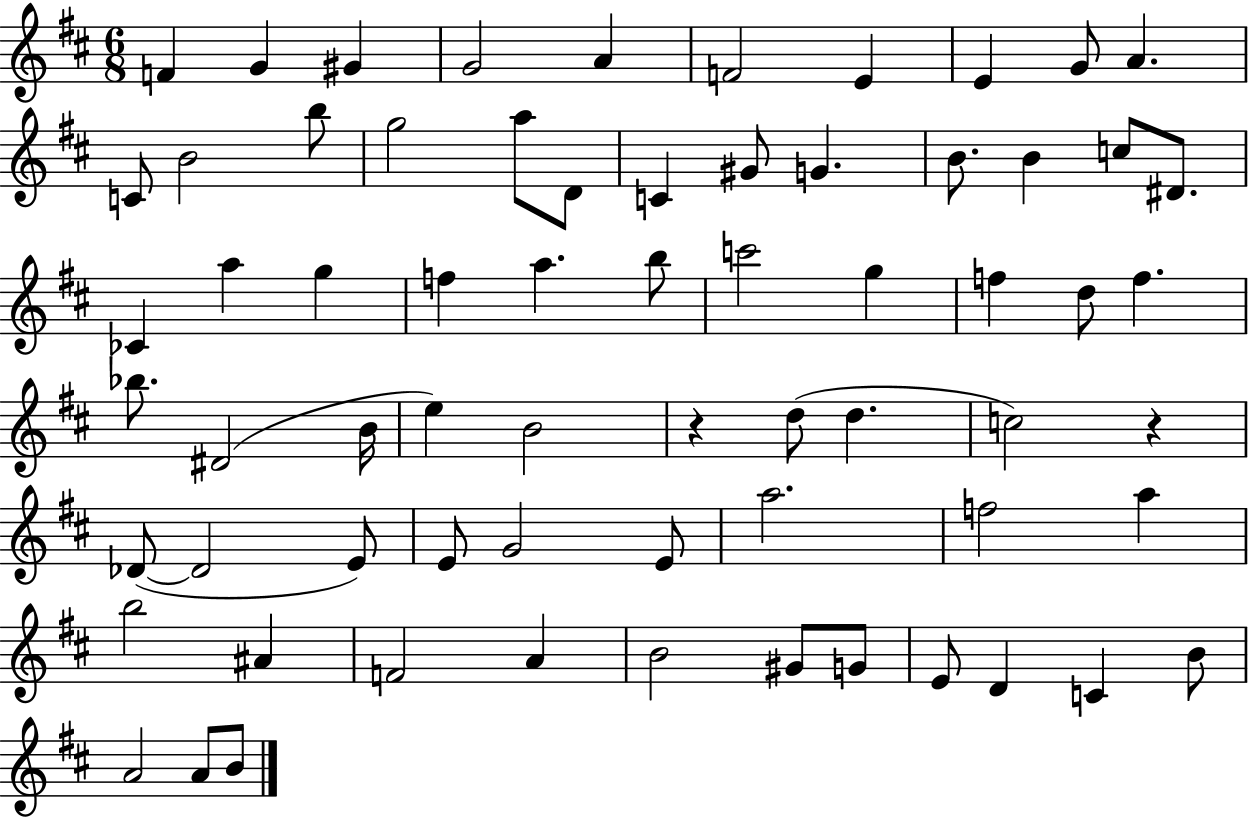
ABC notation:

X:1
T:
M:6/8
L:1/8
K:D
=F2 G2 ^G2 | G4 A2 | =F4 E2 | E2 G A3 |
=C B4 b | g4 a D | =C2 ^G =G3 | B3/2 B2 =c ^D3/2 |
_C2 a2 g2 | =f2 a3 b | =c'4 g2 | =f2 d =f3 |
_b3/2 (^D4 =B/2 | e2) B4 | z2 (d d3 | =c4) z2 |
(_D- _D4 E) | E G4 E | a6 | =f4 a2 |
b4 ^A2 | =F4 A2 | B4 ^G =G | E D2 =C2 B |
A4 A B |]